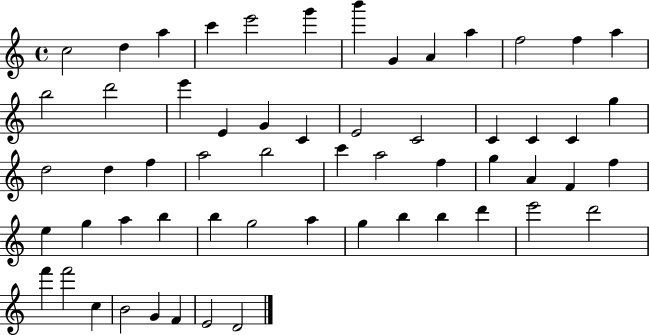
X:1
T:
M:C
L:1/8
K:C
c4 d2 a2 | c'2 e'4 g'2 | b'2 G2 A2 a2 | f4 f2 a2 |
b4 d'4 | e'2 E2 G2 C2 | E4 C4 | C2 C2 C2 g2 |
d4 d2 f2 | a4 b4 | c'2 a4 f2 | g2 A2 F2 f2 |
e2 g2 a2 b2 | b2 g4 a2 | g2 b2 b2 d'2 | e'4 d'4 |
f'2 f'4 c2 | B4 G2 F2 | E4 D4 |]